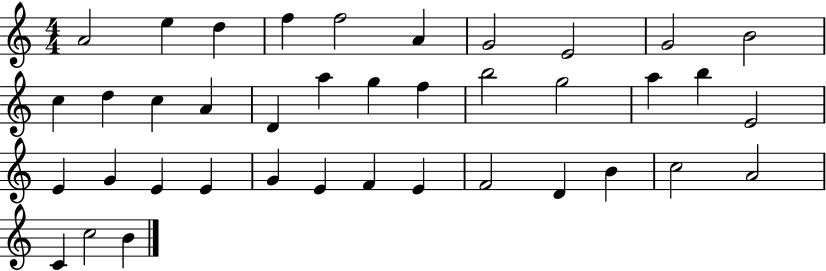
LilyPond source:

{
  \clef treble
  \numericTimeSignature
  \time 4/4
  \key c \major
  a'2 e''4 d''4 | f''4 f''2 a'4 | g'2 e'2 | g'2 b'2 | \break c''4 d''4 c''4 a'4 | d'4 a''4 g''4 f''4 | b''2 g''2 | a''4 b''4 e'2 | \break e'4 g'4 e'4 e'4 | g'4 e'4 f'4 e'4 | f'2 d'4 b'4 | c''2 a'2 | \break c'4 c''2 b'4 | \bar "|."
}